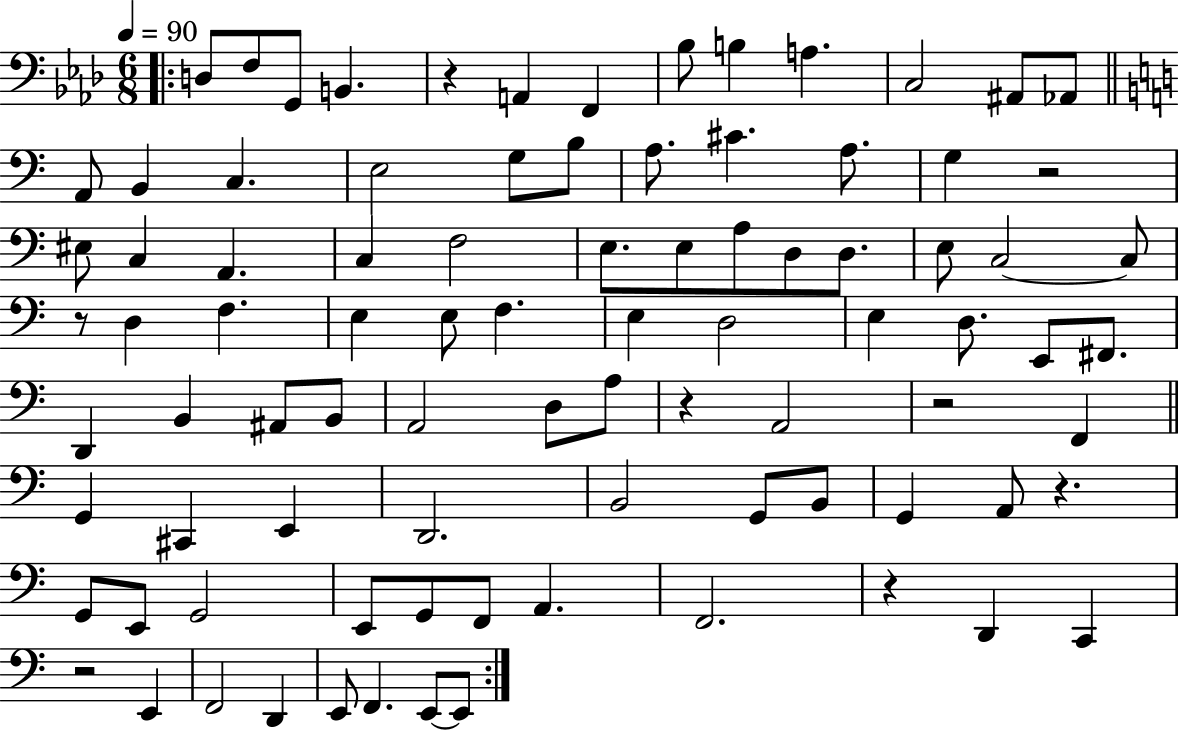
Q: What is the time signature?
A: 6/8